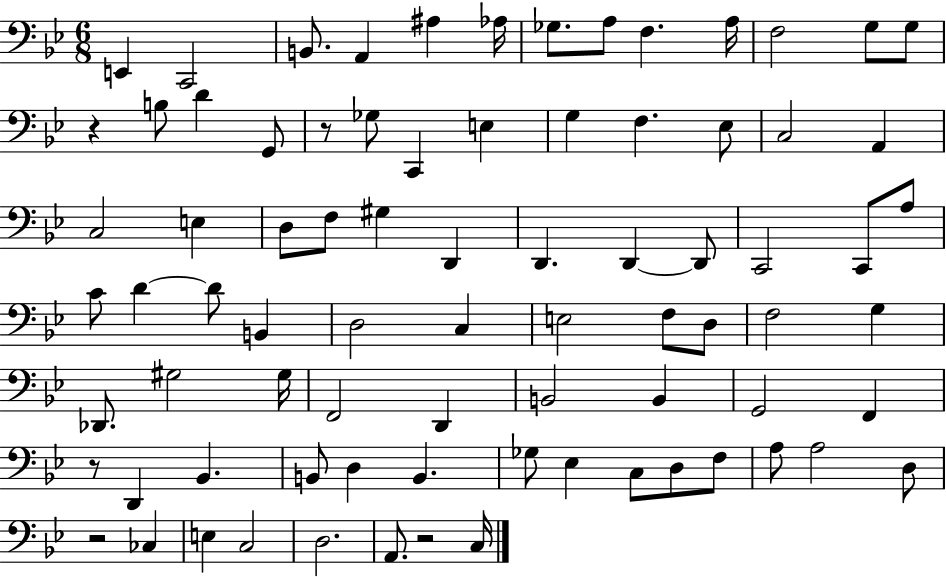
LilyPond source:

{
  \clef bass
  \numericTimeSignature
  \time 6/8
  \key bes \major
  e,4 c,2 | b,8. a,4 ais4 aes16 | ges8. a8 f4. a16 | f2 g8 g8 | \break r4 b8 d'4 g,8 | r8 ges8 c,4 e4 | g4 f4. ees8 | c2 a,4 | \break c2 e4 | d8 f8 gis4 d,4 | d,4. d,4~ d,8 | c,2 c,8 a8 | \break c'8 d'4~ d'8 b,4 | d2 c4 | e2 f8 d8 | f2 g4 | \break des,8. gis2 gis16 | f,2 d,4 | b,2 b,4 | g,2 f,4 | \break r8 d,4 bes,4. | b,8 d4 b,4. | ges8 ees4 c8 d8 f8 | a8 a2 d8 | \break r2 ces4 | e4 c2 | d2. | a,8. r2 c16 | \break \bar "|."
}